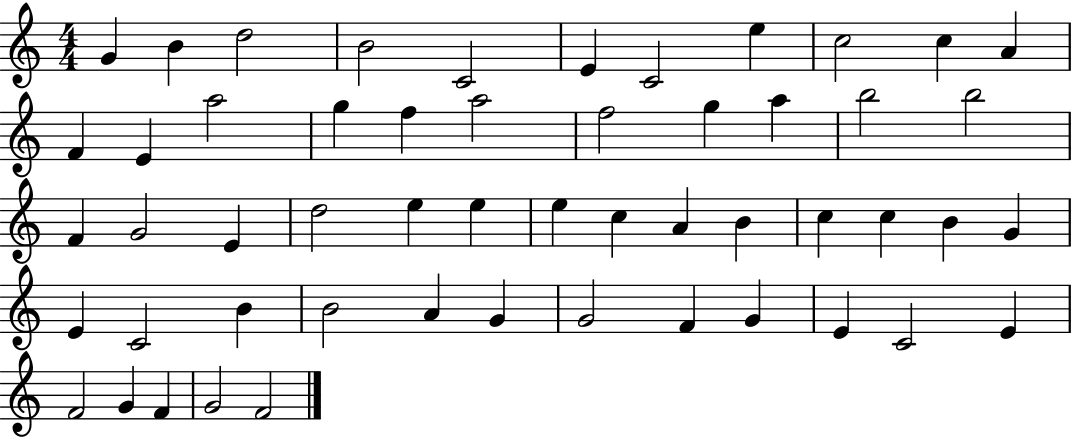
G4/q B4/q D5/h B4/h C4/h E4/q C4/h E5/q C5/h C5/q A4/q F4/q E4/q A5/h G5/q F5/q A5/h F5/h G5/q A5/q B5/h B5/h F4/q G4/h E4/q D5/h E5/q E5/q E5/q C5/q A4/q B4/q C5/q C5/q B4/q G4/q E4/q C4/h B4/q B4/h A4/q G4/q G4/h F4/q G4/q E4/q C4/h E4/q F4/h G4/q F4/q G4/h F4/h